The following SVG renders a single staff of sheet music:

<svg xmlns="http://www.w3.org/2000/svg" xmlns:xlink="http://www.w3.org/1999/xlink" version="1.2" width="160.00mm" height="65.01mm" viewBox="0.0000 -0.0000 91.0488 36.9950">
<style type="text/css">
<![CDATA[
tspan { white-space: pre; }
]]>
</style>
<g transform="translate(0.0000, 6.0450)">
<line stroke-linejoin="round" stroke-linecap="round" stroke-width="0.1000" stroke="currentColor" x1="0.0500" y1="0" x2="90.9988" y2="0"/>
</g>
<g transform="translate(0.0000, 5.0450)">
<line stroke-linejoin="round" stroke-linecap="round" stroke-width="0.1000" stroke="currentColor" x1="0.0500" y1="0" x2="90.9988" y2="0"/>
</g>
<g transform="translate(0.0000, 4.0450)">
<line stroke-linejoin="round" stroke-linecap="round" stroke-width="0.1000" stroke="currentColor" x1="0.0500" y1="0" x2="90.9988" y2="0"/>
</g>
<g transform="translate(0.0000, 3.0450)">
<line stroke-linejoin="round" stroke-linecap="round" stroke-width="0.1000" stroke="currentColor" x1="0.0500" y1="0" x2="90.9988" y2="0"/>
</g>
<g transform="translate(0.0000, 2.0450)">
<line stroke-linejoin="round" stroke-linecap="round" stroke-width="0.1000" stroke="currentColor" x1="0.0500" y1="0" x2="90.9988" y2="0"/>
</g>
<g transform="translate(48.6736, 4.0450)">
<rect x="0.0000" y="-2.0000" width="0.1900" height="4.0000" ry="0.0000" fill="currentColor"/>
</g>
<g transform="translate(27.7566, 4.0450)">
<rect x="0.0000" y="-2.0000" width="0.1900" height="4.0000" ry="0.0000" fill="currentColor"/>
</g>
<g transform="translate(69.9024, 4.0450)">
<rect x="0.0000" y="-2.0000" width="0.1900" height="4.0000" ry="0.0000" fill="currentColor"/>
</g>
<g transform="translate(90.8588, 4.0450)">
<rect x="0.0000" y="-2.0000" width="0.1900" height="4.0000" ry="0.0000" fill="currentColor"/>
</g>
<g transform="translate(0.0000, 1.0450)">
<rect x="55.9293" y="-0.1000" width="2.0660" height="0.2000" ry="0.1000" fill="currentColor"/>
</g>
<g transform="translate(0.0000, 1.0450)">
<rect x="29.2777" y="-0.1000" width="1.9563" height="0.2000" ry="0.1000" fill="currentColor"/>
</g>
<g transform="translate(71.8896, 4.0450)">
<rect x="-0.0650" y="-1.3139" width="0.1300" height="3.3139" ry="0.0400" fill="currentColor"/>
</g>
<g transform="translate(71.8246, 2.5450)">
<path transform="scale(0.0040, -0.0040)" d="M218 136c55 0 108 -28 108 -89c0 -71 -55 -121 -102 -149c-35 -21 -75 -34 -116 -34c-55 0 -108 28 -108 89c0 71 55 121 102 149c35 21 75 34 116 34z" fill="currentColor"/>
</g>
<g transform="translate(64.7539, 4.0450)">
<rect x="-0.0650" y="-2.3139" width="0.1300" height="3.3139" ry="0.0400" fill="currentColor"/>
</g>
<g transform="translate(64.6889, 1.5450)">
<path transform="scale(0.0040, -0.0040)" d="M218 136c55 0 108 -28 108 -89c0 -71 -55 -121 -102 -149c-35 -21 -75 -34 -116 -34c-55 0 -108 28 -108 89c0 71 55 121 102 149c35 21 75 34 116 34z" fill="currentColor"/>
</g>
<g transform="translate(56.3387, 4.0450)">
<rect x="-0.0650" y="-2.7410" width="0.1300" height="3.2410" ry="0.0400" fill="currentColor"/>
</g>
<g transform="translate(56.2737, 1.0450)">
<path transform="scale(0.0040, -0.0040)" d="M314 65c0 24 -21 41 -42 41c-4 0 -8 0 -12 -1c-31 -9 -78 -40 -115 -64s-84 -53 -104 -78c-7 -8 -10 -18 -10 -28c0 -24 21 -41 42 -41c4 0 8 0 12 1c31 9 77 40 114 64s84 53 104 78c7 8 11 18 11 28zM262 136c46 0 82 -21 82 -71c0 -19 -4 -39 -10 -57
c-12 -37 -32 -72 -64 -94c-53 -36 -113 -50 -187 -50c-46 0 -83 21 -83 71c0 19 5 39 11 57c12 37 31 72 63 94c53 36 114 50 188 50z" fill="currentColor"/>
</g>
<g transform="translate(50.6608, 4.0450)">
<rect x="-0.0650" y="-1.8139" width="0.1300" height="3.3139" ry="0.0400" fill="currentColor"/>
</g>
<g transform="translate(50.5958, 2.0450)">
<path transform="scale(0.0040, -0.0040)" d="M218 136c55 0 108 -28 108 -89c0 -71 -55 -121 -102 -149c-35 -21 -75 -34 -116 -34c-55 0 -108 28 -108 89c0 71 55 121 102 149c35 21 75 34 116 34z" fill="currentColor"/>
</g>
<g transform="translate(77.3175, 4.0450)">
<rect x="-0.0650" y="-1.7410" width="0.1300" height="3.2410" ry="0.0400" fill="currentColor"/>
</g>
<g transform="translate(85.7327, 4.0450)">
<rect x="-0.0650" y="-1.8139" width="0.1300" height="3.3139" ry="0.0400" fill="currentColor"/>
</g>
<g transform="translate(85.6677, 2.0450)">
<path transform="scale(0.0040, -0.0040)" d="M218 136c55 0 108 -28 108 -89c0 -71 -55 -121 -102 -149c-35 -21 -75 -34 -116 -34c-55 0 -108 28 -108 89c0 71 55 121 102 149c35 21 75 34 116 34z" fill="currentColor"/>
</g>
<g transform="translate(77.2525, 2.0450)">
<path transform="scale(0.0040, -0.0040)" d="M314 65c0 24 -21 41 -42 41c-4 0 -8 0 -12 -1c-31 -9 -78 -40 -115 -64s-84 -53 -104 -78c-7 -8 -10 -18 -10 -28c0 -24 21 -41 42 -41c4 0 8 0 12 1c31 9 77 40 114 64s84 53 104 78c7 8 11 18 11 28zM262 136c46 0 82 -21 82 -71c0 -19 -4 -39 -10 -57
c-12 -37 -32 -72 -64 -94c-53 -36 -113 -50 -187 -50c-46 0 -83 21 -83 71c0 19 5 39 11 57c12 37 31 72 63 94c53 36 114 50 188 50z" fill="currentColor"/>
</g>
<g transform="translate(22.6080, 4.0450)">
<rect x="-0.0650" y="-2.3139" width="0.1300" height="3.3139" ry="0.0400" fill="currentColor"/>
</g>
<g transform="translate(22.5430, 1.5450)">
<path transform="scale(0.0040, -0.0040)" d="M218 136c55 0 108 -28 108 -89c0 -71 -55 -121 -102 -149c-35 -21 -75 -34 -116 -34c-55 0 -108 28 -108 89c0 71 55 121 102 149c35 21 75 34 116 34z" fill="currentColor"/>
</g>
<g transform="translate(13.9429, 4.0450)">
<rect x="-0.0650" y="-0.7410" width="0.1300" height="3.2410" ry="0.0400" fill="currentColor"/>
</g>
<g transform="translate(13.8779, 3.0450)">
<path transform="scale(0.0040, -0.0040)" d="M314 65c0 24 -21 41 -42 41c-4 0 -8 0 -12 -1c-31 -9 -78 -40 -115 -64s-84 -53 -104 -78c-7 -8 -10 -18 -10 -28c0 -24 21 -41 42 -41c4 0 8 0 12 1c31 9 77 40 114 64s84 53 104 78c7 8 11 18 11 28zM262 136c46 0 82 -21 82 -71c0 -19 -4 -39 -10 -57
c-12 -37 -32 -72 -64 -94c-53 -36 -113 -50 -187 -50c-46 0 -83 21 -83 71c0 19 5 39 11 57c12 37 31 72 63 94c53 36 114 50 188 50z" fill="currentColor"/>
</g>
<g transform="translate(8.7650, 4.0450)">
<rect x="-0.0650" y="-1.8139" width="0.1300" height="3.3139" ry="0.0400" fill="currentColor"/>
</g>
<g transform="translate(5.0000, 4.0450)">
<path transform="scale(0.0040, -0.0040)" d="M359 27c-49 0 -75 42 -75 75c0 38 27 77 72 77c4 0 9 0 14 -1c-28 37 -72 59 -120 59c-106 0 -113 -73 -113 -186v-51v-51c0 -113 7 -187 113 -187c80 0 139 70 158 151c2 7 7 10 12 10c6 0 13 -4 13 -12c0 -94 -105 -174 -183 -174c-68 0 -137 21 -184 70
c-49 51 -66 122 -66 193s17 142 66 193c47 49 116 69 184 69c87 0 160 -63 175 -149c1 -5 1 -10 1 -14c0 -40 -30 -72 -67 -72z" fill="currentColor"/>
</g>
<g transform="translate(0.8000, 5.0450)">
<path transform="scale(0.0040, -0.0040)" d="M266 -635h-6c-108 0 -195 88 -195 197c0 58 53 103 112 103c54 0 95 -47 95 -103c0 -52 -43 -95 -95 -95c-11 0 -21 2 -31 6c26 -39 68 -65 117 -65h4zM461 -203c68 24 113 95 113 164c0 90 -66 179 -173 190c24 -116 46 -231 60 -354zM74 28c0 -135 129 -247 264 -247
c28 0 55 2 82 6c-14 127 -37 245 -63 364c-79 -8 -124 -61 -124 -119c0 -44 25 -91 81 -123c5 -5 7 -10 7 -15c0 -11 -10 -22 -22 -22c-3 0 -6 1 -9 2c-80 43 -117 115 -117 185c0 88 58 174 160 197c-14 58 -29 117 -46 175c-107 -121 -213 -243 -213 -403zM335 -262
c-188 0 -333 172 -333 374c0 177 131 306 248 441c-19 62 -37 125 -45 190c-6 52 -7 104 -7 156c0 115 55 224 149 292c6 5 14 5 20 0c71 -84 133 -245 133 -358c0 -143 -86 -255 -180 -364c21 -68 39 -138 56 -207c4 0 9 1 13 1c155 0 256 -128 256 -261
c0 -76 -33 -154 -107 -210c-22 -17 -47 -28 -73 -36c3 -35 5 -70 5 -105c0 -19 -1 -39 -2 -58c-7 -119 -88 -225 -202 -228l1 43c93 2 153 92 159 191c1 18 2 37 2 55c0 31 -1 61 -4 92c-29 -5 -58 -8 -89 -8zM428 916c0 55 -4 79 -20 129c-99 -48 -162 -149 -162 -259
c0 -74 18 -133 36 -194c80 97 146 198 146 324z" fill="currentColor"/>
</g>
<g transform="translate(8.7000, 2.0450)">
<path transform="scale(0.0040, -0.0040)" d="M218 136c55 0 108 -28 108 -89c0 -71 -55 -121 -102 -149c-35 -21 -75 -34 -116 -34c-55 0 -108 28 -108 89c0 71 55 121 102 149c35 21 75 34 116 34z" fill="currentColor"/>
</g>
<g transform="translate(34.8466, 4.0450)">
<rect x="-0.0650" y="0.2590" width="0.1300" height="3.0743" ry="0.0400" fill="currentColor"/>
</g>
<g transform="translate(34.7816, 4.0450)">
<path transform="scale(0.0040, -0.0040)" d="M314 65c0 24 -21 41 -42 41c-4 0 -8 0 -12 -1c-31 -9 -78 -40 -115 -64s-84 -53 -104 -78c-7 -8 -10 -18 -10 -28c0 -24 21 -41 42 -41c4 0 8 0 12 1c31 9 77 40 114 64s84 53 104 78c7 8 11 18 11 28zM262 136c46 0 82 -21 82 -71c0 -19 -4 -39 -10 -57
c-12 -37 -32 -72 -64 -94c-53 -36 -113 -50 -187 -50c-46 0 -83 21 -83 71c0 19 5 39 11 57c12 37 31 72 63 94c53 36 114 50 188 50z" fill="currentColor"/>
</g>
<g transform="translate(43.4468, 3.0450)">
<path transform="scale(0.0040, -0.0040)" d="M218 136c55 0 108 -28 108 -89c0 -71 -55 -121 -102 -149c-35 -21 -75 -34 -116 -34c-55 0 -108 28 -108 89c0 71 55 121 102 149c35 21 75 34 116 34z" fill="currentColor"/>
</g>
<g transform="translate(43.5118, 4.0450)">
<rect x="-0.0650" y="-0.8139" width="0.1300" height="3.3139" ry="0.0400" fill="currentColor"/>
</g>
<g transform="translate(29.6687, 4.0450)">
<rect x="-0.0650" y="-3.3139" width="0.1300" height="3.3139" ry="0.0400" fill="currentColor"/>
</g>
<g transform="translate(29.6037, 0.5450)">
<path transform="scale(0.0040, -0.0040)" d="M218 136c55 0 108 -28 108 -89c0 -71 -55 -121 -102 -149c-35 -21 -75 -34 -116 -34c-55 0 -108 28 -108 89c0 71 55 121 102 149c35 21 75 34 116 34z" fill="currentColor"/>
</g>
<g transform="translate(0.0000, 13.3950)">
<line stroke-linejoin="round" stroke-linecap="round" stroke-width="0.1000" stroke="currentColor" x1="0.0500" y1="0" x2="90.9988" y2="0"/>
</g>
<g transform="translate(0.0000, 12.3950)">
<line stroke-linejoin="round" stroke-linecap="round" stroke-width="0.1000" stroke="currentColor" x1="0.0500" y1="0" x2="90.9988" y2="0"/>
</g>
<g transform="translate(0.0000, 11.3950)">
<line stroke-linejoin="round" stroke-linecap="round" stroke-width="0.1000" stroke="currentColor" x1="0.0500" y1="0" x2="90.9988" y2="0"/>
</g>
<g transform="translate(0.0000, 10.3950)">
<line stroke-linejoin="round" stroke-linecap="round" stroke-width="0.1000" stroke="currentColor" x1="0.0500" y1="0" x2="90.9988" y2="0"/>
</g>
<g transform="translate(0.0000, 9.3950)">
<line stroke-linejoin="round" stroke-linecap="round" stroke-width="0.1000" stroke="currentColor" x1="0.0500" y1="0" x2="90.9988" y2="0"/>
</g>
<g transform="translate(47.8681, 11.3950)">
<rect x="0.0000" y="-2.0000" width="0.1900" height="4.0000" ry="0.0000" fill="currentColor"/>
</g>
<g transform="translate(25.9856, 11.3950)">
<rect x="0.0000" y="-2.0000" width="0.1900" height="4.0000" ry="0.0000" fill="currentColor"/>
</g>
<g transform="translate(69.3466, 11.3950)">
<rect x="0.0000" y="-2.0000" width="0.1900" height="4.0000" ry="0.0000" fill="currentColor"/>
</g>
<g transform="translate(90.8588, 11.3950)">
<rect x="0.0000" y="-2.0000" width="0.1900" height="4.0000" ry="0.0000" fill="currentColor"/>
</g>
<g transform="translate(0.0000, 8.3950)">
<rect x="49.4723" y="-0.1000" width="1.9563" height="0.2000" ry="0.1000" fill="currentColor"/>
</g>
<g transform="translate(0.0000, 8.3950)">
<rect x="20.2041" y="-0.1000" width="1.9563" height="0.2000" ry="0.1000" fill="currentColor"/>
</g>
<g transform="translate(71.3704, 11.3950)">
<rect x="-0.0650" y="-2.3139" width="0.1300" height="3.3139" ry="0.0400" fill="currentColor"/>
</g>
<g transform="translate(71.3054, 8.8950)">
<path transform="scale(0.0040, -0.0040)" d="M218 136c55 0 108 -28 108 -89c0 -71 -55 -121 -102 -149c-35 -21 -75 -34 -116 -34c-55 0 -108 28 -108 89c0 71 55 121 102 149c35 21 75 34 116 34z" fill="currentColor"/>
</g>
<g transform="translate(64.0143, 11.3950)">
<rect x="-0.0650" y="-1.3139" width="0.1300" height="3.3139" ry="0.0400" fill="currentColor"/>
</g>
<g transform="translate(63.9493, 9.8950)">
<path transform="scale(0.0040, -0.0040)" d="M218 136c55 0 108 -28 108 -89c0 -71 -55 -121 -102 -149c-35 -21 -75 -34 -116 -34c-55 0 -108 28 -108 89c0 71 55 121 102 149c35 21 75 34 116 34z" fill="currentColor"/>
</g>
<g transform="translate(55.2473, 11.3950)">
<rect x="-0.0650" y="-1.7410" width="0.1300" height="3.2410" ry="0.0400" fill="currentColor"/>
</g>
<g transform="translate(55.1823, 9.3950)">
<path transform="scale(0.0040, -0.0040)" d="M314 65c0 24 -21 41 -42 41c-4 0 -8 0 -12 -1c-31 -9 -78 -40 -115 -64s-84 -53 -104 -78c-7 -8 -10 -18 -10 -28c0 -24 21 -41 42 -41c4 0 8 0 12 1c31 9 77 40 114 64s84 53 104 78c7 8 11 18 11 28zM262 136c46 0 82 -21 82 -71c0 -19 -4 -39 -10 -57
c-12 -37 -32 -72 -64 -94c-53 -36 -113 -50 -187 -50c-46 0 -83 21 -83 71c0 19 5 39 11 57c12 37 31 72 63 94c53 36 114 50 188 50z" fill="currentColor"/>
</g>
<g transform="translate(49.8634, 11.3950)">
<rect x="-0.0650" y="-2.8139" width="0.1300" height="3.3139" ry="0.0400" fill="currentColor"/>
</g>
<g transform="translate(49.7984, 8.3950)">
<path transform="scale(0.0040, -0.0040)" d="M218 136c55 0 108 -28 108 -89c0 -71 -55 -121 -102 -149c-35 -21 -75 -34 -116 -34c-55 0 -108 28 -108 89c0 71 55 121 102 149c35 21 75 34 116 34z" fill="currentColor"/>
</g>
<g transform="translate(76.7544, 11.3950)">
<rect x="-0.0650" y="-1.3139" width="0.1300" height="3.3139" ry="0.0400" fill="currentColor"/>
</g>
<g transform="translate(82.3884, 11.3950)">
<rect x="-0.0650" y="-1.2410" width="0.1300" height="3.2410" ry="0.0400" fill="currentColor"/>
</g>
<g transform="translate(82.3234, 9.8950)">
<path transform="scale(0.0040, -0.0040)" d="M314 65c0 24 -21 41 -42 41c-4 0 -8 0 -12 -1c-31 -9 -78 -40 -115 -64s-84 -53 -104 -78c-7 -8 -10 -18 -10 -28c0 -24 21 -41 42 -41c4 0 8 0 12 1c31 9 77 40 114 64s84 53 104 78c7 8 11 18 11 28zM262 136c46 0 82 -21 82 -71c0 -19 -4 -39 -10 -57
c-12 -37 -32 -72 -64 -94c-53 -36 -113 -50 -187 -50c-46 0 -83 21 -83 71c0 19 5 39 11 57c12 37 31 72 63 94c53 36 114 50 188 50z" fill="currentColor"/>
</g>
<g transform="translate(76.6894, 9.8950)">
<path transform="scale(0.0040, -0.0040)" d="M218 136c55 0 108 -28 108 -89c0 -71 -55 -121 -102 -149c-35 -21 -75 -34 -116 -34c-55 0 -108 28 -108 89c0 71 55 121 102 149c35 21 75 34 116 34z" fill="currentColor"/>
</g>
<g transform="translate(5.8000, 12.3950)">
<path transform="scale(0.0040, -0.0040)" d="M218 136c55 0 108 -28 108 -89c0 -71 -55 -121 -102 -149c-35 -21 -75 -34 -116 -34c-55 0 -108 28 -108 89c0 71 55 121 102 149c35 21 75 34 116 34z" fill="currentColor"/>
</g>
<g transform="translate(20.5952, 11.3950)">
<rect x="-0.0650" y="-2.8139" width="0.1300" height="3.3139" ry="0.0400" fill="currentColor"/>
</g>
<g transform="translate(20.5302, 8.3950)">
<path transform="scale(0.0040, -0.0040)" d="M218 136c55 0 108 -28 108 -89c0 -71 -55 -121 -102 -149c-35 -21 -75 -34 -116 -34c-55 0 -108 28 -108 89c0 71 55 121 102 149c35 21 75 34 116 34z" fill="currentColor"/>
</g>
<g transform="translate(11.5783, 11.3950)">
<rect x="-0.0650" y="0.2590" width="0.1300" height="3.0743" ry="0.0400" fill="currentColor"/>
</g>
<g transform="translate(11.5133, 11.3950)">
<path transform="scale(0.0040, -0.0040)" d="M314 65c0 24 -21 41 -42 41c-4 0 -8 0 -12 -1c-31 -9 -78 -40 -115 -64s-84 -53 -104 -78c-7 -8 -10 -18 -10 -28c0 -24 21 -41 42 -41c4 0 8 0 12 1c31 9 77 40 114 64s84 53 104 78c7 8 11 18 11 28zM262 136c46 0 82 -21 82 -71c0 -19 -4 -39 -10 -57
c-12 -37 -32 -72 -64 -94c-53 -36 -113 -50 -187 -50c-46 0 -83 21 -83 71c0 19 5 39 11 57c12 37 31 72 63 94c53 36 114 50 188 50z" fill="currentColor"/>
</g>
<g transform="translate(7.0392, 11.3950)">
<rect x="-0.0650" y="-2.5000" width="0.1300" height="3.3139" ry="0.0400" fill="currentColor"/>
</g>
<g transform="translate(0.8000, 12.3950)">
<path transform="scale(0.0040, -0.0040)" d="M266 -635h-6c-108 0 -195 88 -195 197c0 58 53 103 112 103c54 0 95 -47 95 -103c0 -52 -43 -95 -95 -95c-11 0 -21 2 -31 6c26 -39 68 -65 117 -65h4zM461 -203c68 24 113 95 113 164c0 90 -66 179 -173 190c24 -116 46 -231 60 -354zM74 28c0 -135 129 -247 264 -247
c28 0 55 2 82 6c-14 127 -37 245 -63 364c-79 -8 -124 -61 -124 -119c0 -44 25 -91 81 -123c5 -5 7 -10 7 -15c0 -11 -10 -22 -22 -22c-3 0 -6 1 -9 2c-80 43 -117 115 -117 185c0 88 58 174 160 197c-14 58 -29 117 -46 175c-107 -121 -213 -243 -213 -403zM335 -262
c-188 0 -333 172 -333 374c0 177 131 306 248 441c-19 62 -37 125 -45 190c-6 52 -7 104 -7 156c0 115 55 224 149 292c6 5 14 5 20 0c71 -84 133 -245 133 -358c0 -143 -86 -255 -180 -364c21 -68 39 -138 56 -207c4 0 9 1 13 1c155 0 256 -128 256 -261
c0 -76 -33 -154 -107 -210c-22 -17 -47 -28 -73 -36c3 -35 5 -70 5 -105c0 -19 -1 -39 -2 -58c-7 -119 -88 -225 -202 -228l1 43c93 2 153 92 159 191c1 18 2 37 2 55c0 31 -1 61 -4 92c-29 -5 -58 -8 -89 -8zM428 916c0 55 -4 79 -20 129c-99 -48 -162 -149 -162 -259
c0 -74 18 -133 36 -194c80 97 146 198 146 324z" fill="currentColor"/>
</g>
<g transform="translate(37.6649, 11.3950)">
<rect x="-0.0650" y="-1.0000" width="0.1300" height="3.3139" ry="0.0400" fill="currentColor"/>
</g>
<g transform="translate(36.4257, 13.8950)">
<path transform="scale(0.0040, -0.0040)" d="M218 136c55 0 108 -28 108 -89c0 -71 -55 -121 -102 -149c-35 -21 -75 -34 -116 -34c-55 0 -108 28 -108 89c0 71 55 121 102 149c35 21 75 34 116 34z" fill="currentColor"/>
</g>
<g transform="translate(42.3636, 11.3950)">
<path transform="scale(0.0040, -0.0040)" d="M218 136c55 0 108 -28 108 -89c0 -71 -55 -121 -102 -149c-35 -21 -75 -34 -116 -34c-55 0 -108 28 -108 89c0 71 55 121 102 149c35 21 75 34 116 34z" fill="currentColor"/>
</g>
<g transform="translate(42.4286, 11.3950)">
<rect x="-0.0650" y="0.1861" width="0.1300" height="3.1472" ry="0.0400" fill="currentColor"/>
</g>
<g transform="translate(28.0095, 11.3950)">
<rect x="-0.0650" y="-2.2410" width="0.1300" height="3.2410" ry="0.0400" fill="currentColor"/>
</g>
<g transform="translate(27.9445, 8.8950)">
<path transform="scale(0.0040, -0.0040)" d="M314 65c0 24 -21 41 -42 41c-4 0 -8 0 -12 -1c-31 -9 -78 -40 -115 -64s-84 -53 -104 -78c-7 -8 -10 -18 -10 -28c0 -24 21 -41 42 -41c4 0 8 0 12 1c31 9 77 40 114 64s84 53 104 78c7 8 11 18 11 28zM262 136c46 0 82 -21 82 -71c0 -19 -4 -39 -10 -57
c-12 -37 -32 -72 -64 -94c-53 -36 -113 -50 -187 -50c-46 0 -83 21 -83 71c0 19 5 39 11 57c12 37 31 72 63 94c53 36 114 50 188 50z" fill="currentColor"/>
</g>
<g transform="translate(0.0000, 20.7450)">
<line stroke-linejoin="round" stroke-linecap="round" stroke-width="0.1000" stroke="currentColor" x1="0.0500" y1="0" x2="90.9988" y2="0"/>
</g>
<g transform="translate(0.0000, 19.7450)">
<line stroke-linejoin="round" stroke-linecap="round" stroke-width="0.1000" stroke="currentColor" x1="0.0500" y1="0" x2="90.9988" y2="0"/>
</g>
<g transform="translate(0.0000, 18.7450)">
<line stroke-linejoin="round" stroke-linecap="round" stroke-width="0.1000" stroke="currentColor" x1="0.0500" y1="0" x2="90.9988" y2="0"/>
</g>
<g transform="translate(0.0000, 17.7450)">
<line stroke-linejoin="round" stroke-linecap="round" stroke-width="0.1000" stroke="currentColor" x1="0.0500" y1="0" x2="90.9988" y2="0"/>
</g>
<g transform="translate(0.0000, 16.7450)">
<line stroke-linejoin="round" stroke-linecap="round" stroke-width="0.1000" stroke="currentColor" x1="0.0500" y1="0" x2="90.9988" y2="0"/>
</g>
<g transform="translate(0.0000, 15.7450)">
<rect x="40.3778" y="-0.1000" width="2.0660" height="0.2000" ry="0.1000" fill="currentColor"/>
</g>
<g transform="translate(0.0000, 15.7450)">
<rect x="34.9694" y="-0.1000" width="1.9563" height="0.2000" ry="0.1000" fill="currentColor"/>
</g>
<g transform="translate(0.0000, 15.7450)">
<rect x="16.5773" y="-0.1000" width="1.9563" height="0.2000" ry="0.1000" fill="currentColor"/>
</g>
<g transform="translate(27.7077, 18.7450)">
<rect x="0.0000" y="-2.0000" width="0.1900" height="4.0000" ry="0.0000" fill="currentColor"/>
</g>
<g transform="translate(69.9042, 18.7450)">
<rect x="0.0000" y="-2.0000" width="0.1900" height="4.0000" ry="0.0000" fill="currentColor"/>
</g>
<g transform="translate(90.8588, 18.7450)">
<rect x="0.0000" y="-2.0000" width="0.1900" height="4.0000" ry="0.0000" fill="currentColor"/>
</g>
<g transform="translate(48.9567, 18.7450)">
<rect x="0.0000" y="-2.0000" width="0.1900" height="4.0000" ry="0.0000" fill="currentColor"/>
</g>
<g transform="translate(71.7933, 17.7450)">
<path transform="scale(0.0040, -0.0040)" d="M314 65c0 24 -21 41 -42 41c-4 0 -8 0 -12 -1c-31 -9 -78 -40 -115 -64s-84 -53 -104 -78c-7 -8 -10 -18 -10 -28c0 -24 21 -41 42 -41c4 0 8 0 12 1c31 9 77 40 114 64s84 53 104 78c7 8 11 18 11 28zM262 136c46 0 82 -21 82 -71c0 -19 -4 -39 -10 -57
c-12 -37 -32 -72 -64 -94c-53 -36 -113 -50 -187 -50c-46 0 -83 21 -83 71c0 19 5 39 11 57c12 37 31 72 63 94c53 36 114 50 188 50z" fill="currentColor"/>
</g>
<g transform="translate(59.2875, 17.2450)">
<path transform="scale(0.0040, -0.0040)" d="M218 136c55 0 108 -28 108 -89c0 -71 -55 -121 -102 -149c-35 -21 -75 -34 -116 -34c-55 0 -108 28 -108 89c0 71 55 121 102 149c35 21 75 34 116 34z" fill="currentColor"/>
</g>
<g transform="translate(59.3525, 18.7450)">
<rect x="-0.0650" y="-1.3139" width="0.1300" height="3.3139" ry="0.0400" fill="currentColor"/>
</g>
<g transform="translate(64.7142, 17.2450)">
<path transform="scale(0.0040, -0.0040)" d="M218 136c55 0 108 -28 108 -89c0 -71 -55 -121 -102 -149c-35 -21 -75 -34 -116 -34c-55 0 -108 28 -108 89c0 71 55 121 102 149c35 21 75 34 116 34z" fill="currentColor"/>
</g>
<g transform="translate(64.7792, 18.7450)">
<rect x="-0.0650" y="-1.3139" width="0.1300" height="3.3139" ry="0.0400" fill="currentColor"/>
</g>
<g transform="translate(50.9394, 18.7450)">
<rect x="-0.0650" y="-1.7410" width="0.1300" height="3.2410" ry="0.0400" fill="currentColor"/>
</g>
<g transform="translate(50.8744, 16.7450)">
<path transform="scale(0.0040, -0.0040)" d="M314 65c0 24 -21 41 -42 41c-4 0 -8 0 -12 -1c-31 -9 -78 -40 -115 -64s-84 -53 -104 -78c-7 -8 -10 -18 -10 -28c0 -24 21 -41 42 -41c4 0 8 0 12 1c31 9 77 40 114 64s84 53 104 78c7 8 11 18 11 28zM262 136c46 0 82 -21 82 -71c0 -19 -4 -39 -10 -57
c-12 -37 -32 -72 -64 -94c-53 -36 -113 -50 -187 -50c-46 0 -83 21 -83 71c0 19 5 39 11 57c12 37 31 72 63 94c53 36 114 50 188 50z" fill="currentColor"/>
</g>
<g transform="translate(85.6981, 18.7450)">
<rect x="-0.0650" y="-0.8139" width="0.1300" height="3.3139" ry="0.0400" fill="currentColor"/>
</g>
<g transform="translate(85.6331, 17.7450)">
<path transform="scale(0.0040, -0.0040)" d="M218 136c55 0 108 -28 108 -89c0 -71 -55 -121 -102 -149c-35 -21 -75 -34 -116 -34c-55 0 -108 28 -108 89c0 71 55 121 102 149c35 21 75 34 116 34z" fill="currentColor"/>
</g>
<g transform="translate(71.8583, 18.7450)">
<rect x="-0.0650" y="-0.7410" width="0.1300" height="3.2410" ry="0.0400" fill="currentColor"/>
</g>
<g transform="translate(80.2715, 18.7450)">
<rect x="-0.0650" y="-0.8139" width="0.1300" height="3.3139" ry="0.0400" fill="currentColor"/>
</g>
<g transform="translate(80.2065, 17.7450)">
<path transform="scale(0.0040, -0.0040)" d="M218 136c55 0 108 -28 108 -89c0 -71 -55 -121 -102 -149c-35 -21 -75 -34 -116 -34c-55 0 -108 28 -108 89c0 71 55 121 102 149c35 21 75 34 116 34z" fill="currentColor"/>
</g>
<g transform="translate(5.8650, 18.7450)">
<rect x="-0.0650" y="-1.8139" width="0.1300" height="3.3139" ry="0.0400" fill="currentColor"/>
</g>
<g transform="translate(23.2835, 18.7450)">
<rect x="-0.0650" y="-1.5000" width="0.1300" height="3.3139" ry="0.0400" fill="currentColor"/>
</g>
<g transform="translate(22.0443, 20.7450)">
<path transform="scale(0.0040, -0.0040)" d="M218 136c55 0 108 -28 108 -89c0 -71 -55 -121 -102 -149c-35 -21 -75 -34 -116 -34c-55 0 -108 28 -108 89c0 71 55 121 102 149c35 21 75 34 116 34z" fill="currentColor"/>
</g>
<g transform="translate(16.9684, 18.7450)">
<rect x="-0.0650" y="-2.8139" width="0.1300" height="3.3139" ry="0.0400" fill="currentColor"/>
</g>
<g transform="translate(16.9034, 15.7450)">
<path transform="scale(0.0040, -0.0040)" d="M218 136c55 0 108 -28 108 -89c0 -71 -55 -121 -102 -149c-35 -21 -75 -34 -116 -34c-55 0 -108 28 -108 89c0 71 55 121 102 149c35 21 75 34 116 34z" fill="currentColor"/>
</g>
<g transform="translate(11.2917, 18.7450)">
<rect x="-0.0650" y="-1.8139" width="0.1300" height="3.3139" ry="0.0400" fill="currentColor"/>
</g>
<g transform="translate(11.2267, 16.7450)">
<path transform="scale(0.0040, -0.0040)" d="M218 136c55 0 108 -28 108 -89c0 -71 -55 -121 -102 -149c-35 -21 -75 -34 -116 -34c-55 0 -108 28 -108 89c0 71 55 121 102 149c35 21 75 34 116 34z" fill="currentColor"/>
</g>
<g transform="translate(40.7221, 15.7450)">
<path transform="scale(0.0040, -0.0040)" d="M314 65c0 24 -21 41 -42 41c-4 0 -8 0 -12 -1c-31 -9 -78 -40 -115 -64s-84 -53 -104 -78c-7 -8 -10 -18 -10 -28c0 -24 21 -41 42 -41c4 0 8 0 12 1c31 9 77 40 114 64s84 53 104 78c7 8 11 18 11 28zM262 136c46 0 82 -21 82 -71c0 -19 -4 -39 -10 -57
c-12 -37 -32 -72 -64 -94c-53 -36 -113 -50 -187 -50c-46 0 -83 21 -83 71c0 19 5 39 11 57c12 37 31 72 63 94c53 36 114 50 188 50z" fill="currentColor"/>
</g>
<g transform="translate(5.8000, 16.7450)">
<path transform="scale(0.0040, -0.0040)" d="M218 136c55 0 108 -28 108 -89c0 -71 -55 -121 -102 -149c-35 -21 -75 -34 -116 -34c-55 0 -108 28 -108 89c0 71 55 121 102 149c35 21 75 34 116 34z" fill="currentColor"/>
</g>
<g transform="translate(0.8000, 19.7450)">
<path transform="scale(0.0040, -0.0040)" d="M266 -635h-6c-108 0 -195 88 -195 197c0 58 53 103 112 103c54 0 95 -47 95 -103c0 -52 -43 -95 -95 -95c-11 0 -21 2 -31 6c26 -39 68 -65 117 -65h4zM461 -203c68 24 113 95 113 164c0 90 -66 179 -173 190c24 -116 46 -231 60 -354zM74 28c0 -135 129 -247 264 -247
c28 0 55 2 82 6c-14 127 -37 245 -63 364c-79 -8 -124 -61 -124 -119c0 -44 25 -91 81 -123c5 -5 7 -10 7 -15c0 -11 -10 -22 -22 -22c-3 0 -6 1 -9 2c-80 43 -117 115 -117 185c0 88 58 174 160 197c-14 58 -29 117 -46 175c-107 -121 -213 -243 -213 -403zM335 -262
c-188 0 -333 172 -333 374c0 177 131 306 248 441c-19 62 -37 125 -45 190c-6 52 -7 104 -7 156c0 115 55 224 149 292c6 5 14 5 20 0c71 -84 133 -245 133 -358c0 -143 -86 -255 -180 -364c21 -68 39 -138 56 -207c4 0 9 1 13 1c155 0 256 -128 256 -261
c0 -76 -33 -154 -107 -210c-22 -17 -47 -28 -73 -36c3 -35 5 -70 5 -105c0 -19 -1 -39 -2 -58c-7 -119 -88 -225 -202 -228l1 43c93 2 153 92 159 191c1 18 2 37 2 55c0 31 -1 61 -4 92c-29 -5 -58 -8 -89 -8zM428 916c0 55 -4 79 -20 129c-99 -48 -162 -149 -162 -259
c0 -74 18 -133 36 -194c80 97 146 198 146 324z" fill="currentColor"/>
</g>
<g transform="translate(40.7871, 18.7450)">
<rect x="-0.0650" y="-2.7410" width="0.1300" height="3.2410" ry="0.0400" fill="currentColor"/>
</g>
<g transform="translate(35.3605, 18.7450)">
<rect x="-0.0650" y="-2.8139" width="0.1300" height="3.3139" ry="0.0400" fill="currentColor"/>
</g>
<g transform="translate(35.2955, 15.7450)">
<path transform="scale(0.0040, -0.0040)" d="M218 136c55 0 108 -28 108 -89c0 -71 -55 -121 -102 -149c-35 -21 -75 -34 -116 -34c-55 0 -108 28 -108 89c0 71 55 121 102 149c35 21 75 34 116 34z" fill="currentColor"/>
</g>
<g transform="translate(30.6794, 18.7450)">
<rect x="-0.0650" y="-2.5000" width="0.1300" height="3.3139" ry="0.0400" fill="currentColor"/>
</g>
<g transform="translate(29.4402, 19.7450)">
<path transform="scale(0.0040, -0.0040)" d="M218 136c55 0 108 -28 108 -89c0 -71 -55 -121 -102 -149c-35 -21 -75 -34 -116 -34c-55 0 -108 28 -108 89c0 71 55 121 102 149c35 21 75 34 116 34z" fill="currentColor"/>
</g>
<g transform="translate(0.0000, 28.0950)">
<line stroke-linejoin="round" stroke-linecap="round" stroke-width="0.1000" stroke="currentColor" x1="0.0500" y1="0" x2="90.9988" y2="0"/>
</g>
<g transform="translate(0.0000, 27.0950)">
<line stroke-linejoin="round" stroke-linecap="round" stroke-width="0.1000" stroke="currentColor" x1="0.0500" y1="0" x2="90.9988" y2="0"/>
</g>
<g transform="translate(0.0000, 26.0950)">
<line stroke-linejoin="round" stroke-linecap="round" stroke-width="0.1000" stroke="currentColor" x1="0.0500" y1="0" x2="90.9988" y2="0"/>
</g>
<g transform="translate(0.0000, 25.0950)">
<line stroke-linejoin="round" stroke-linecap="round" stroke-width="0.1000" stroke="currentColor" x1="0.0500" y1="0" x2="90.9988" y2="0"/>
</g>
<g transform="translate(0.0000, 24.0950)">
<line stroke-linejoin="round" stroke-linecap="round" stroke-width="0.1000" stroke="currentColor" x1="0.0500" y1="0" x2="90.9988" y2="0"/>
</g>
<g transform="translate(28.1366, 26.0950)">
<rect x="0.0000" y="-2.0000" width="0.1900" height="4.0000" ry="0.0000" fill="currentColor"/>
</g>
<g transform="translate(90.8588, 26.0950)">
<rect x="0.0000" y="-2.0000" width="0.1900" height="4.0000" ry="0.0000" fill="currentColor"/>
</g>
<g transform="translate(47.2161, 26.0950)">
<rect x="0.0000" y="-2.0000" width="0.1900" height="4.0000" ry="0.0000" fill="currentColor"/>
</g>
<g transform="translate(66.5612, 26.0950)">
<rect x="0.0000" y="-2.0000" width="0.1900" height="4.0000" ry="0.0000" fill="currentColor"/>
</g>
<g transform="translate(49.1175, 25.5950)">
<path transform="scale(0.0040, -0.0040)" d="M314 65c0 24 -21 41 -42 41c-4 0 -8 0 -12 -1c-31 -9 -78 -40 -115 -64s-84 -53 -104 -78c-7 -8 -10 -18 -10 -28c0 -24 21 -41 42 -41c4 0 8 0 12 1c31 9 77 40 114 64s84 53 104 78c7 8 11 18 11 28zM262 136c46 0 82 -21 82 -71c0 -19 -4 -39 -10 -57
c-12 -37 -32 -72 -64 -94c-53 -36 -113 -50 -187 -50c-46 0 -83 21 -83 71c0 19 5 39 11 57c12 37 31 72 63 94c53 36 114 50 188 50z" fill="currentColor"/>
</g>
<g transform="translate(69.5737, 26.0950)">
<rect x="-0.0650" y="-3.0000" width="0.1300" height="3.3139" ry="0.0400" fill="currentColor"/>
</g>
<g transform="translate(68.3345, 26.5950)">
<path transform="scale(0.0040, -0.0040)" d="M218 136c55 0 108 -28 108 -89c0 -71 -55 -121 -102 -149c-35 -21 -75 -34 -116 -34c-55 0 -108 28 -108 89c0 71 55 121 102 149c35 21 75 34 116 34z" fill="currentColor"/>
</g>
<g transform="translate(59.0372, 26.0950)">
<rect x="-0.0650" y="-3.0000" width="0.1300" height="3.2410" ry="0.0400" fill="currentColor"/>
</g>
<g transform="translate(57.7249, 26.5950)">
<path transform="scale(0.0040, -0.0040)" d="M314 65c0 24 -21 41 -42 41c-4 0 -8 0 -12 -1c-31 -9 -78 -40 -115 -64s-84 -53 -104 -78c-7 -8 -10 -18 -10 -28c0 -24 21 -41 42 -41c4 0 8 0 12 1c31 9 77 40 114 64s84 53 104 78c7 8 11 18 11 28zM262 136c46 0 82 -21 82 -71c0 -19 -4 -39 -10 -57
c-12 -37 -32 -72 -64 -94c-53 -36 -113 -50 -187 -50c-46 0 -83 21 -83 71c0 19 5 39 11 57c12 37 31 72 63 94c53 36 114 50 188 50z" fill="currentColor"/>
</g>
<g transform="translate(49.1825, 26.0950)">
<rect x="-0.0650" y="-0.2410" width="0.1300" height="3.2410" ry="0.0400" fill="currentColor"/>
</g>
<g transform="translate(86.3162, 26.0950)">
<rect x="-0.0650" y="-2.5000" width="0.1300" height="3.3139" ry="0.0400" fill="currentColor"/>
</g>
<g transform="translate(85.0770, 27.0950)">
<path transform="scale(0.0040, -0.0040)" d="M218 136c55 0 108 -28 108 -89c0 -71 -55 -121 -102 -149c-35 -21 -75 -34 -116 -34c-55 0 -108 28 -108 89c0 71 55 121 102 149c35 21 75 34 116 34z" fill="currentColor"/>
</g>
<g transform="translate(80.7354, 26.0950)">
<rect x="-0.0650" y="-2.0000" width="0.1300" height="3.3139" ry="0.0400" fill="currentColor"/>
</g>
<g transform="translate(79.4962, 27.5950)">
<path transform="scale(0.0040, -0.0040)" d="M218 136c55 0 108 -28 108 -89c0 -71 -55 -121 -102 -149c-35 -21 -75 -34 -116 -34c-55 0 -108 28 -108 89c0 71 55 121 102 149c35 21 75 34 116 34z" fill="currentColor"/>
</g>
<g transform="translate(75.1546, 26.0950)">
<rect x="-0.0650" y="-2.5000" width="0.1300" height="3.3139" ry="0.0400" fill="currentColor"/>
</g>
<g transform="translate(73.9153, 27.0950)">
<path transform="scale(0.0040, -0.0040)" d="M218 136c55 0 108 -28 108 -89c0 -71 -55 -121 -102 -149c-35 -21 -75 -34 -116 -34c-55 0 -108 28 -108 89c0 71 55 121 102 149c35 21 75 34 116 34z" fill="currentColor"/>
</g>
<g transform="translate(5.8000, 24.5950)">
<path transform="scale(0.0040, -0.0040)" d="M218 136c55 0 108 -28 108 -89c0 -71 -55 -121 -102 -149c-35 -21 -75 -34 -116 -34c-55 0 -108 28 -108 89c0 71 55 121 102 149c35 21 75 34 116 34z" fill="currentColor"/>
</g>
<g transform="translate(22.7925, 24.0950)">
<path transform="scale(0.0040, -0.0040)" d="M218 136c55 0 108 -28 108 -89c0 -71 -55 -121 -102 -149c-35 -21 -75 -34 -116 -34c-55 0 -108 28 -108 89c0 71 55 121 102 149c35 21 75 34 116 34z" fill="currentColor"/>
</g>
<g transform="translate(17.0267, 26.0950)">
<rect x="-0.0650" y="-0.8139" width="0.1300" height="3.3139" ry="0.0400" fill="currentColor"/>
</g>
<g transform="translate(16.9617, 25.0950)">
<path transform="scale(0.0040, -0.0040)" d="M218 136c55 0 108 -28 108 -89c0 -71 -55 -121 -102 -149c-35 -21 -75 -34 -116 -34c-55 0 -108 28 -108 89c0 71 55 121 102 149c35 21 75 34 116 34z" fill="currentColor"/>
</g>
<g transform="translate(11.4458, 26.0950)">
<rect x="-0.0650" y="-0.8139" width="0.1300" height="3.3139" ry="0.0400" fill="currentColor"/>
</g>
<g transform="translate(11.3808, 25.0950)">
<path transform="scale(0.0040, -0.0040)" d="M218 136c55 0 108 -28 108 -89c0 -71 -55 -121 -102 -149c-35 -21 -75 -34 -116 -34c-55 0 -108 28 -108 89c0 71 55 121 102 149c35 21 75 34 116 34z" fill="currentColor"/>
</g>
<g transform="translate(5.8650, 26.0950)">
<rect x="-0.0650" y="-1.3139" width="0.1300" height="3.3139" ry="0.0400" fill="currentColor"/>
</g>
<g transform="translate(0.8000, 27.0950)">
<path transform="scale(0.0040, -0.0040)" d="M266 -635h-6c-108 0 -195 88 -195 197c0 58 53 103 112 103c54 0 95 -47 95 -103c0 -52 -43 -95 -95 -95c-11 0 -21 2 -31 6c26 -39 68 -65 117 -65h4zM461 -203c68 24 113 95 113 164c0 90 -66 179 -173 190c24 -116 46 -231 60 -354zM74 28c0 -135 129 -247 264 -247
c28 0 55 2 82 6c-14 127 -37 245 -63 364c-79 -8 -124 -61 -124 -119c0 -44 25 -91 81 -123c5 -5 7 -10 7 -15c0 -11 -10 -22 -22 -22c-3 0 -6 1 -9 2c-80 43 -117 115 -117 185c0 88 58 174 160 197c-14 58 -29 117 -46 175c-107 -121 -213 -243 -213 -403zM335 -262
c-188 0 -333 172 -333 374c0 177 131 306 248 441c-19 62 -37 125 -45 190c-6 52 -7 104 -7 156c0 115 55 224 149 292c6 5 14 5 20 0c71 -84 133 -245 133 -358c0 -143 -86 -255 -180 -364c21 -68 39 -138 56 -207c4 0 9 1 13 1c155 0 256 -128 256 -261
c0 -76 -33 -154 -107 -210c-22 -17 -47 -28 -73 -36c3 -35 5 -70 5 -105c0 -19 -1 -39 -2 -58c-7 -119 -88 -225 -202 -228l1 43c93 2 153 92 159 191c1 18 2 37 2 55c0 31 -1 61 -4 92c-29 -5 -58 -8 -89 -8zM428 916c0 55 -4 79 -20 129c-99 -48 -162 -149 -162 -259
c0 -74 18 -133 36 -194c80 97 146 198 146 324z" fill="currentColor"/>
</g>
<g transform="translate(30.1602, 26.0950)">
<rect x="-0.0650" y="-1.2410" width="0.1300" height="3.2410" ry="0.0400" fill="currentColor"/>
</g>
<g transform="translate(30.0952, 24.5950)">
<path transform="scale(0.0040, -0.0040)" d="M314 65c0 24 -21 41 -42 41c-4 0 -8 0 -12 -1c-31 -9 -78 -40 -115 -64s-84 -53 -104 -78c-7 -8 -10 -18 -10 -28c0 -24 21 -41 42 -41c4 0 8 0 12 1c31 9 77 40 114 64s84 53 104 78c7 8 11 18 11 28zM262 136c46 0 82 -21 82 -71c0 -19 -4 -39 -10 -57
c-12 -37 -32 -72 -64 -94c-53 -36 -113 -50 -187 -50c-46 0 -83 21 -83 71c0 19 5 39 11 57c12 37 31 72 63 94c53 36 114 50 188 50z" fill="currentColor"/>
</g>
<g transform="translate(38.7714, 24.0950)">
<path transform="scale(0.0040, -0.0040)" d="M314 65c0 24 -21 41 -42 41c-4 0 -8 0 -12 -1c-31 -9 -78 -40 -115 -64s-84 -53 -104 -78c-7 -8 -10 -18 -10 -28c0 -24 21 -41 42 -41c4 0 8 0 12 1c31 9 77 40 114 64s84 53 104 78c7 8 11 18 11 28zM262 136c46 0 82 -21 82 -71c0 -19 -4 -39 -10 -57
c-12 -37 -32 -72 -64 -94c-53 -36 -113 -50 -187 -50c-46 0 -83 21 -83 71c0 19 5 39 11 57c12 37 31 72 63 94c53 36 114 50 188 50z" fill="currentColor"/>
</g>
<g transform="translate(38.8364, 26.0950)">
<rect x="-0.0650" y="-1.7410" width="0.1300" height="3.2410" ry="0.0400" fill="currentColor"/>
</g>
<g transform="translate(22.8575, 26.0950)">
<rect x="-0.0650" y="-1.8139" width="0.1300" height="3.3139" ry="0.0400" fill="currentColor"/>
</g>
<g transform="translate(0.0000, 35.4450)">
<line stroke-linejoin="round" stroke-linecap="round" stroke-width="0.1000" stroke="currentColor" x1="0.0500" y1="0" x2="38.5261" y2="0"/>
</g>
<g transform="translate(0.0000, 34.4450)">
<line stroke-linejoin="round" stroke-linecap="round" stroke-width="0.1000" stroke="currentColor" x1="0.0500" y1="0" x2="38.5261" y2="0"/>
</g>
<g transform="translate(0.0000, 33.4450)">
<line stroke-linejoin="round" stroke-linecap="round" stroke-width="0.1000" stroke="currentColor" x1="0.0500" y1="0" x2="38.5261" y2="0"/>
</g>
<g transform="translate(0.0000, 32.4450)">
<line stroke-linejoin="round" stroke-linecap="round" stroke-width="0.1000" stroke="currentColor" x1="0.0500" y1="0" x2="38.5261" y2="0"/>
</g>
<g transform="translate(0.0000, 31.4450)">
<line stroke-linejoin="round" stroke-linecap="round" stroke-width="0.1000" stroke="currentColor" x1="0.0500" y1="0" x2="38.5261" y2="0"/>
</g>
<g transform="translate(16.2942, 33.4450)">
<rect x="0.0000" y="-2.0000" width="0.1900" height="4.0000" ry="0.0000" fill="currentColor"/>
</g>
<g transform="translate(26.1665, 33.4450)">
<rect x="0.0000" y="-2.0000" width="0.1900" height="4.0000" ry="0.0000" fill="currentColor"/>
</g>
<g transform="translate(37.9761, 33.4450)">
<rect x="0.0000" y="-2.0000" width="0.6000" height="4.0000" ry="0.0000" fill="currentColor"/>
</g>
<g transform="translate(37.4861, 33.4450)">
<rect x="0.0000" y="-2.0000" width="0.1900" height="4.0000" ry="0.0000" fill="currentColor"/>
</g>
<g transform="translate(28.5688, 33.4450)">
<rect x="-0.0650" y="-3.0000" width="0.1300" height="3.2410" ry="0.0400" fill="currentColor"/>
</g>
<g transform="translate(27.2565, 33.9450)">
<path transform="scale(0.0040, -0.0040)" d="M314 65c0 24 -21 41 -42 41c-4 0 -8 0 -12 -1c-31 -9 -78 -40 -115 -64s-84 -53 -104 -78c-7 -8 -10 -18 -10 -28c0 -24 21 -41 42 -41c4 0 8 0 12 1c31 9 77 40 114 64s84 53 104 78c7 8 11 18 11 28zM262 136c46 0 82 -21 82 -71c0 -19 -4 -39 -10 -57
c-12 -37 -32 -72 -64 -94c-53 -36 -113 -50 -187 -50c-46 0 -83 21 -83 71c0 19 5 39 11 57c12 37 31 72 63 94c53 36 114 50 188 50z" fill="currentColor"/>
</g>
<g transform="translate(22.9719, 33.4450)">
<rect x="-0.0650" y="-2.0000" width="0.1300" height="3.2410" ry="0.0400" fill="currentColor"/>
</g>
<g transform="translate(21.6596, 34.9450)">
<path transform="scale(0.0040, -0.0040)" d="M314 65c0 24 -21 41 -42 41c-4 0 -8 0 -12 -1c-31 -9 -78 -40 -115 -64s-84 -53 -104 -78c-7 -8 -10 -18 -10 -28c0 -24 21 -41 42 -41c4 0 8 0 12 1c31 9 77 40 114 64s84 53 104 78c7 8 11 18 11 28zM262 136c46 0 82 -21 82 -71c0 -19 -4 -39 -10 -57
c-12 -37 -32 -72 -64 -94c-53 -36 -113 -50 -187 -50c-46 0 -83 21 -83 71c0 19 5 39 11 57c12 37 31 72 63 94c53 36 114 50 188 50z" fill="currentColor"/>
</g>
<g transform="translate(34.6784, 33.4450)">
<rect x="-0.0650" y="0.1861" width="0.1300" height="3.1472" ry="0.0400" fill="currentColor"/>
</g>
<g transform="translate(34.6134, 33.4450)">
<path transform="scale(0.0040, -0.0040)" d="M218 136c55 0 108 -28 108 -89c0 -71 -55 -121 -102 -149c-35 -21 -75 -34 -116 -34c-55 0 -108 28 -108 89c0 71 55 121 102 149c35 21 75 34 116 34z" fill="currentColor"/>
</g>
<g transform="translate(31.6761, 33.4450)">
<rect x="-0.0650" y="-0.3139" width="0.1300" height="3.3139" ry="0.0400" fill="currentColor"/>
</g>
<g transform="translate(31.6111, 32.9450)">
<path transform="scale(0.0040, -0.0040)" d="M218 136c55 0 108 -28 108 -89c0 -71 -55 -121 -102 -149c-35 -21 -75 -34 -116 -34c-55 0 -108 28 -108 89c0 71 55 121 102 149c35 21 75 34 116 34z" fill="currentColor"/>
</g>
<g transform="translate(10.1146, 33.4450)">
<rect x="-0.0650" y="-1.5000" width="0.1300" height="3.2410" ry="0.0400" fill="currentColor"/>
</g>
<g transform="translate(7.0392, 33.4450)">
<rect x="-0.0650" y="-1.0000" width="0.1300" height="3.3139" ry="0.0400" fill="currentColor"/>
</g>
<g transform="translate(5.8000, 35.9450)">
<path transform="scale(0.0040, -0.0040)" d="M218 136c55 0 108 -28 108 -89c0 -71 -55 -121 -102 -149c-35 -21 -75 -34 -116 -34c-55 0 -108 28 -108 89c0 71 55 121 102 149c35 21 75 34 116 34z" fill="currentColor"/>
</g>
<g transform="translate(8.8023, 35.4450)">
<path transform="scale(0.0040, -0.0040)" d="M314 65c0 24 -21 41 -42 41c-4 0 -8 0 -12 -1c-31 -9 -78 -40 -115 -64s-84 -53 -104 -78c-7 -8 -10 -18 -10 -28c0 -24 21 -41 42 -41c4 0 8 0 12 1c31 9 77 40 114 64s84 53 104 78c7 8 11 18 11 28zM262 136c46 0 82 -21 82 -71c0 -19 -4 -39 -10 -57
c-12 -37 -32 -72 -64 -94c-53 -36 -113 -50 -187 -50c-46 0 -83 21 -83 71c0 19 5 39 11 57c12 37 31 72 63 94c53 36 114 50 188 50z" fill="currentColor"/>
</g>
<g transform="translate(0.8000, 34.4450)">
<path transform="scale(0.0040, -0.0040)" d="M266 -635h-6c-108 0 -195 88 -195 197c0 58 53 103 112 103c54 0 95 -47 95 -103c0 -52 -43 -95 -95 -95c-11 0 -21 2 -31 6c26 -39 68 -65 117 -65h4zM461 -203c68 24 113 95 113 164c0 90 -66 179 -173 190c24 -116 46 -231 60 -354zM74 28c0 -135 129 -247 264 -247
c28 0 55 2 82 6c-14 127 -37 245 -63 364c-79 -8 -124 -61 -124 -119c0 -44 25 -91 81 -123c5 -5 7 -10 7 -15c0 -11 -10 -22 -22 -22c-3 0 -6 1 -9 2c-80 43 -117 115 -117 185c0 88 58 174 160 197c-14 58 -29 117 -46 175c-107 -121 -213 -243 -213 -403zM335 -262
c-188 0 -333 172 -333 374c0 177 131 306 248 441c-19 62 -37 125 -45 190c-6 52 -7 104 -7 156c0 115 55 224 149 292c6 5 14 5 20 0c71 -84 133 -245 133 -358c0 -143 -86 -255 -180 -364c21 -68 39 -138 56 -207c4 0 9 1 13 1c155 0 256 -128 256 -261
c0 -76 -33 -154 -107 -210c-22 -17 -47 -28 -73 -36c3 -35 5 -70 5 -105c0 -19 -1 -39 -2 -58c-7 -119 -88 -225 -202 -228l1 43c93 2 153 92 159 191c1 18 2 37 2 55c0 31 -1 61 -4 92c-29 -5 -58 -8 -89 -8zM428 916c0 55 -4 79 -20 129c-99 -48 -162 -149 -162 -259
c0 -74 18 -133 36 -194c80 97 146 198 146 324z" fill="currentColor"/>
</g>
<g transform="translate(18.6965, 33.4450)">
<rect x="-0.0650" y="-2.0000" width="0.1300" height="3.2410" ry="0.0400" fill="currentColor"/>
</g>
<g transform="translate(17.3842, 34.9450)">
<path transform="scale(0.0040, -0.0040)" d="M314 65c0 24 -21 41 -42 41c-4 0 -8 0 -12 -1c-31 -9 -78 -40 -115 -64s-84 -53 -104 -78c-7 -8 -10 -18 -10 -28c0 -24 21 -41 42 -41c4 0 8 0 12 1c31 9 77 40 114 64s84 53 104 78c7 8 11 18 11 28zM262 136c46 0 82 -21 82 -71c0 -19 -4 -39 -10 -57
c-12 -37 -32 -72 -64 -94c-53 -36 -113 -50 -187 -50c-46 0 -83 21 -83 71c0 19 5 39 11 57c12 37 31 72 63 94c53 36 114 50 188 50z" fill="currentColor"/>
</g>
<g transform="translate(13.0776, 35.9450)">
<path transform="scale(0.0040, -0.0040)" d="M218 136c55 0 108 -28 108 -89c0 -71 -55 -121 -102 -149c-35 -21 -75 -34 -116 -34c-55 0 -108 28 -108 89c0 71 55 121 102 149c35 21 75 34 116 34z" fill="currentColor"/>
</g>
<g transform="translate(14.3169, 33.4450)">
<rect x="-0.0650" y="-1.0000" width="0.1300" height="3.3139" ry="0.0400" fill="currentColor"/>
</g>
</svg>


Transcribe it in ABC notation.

X:1
T:
M:C
L:1/8
K:C
f2 d4 g2 | b2 B4 d2 | f2 a4 g2 | e2 f4 f2 |
G2 B4 a2 | g4 D2 B2 | a2 f4 e2 | g2 e2 e4 |
f2 f2 a2 E2 | G2 a2 a4 | f4 e2 e2 | d4 d2 d2 |
e2 d2 d2 f2 | e4 f4 | c4 A4 | A2 G2 F2 G2 |
D2 E4 D2 | F4 F4 | A4 c2 B2 |]